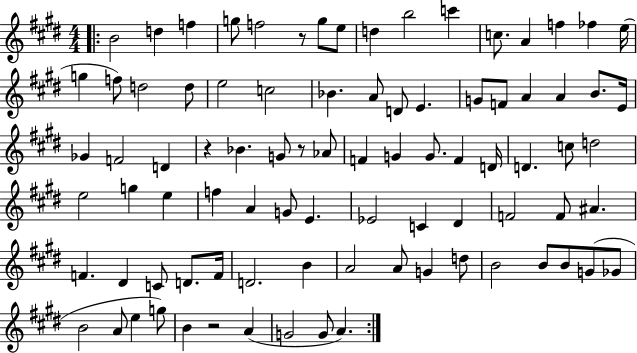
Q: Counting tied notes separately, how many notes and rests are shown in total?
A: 87